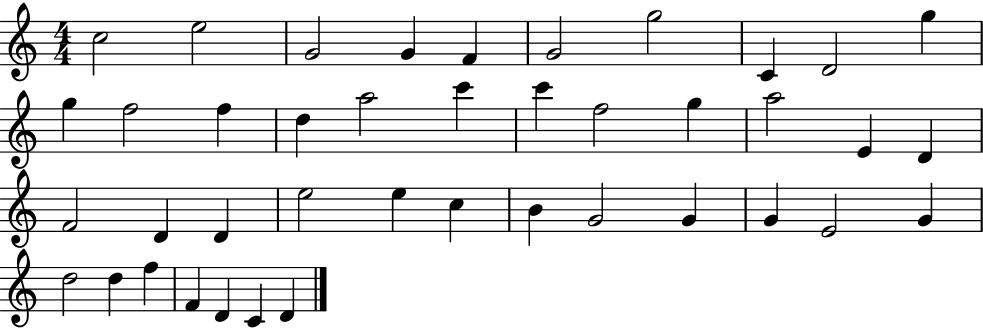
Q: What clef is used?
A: treble